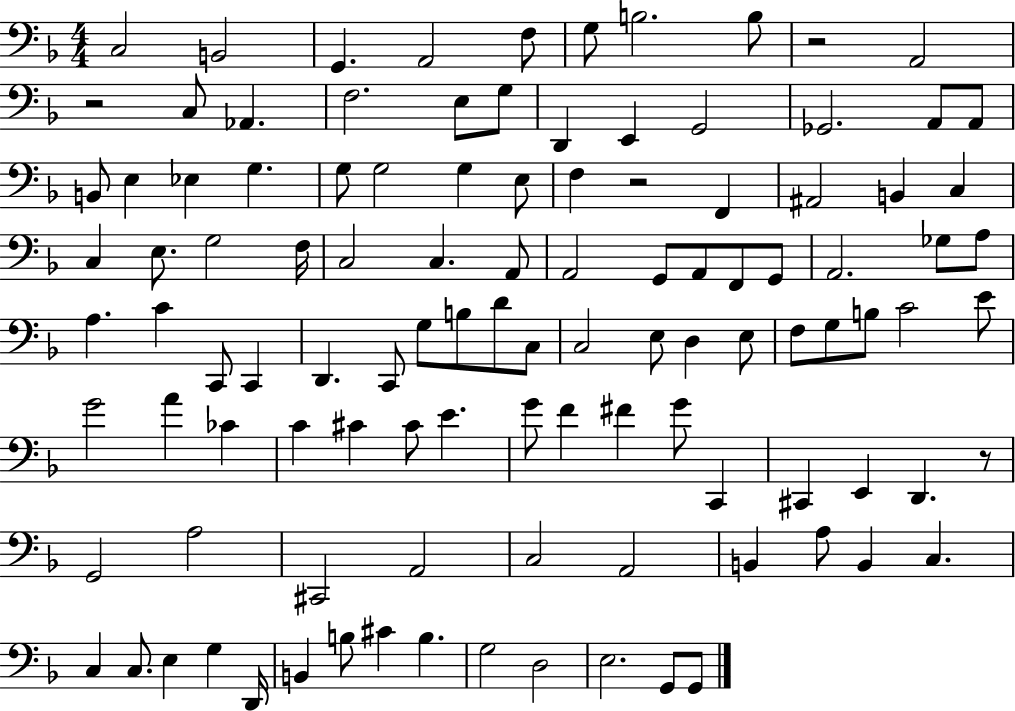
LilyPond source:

{
  \clef bass
  \numericTimeSignature
  \time 4/4
  \key f \major
  c2 b,2 | g,4. a,2 f8 | g8 b2. b8 | r2 a,2 | \break r2 c8 aes,4. | f2. e8 g8 | d,4 e,4 g,2 | ges,2. a,8 a,8 | \break b,8 e4 ees4 g4. | g8 g2 g4 e8 | f4 r2 f,4 | ais,2 b,4 c4 | \break c4 e8. g2 f16 | c2 c4. a,8 | a,2 g,8 a,8 f,8 g,8 | a,2. ges8 a8 | \break a4. c'4 c,8 c,4 | d,4. c,8 g8 b8 d'8 c8 | c2 e8 d4 e8 | f8 g8 b8 c'2 e'8 | \break g'2 a'4 ces'4 | c'4 cis'4 cis'8 e'4. | g'8 f'4 fis'4 g'8 c,4 | cis,4 e,4 d,4. r8 | \break g,2 a2 | cis,2 a,2 | c2 a,2 | b,4 a8 b,4 c4. | \break c4 c8. e4 g4 d,16 | b,4 b8 cis'4 b4. | g2 d2 | e2. g,8 g,8 | \break \bar "|."
}